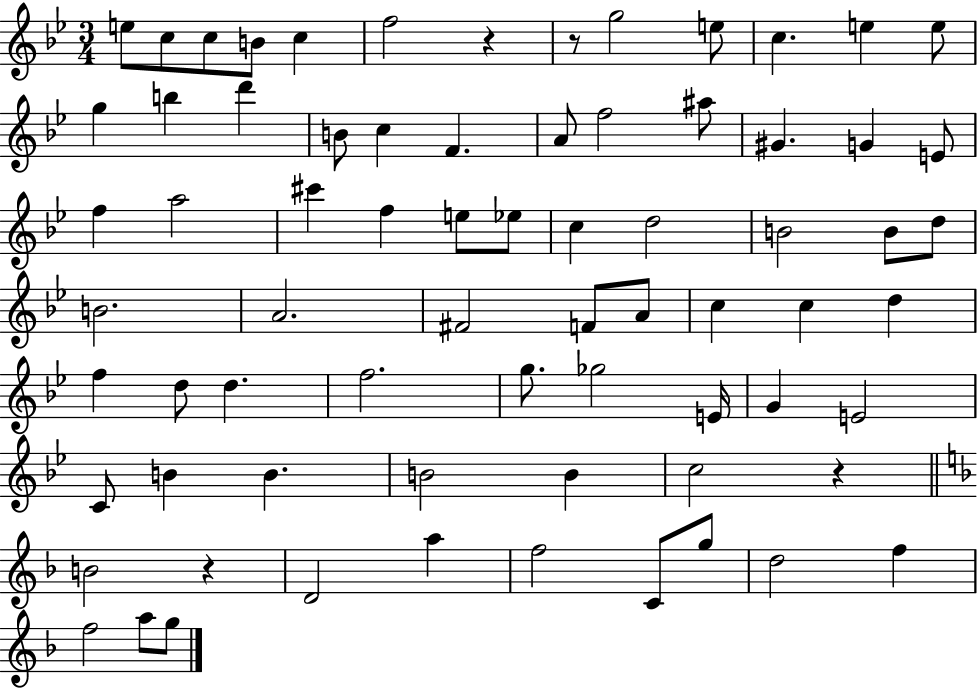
X:1
T:
M:3/4
L:1/8
K:Bb
=e c c =B c2 | f4 z2 | z g4 =e | c3 =e2 =e |
g2 =b2 d'2 | =B c2 F3 | A f4 ^a | ^G3 =G2 =E |
f2 a4 | ^c'2 f2 =e _e | c2 d4 | =B4 =B d |
=B6 | A6 | ^F4 =F A | c2 c2 d2 |
f2 d d3 | f6 | g3/2 _g4 =E/2 | G2 =E4 |
C =B2 =B3 | =B4 =B2 | c4 z2 ||
K:Dm
=B4 z2 | D4 a2 | f4 C g | d4 f2 |
f4 a g |]